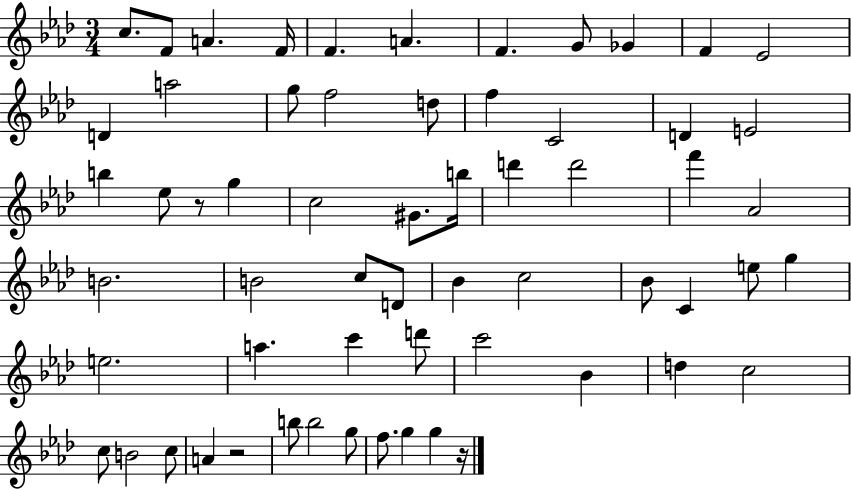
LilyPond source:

{
  \clef treble
  \numericTimeSignature
  \time 3/4
  \key aes \major
  c''8. f'8 a'4. f'16 | f'4. a'4. | f'4. g'8 ges'4 | f'4 ees'2 | \break d'4 a''2 | g''8 f''2 d''8 | f''4 c'2 | d'4 e'2 | \break b''4 ees''8 r8 g''4 | c''2 gis'8. b''16 | d'''4 d'''2 | f'''4 aes'2 | \break b'2. | b'2 c''8 d'8 | bes'4 c''2 | bes'8 c'4 e''8 g''4 | \break e''2. | a''4. c'''4 d'''8 | c'''2 bes'4 | d''4 c''2 | \break c''8 b'2 c''8 | a'4 r2 | b''8 b''2 g''8 | f''8. g''4 g''4 r16 | \break \bar "|."
}